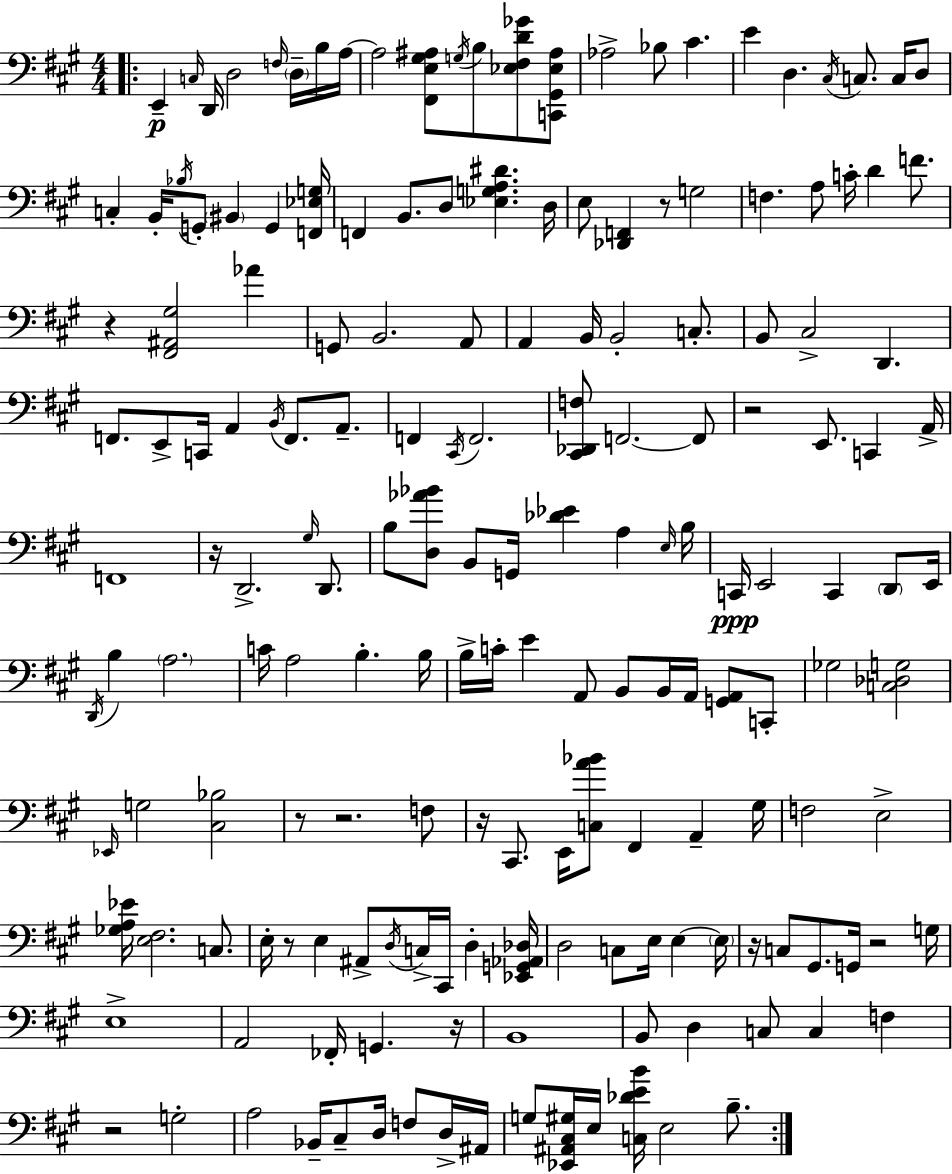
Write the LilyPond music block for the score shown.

{
  \clef bass
  \numericTimeSignature
  \time 4/4
  \key a \major
  \repeat volta 2 { \bar ".|:" e,4--\p \grace { c16 } d,16 d2 \grace { f16 } \parenthesize d16-- b16 a16~ | a2 <fis, e gis ais>8 \acciaccatura { g16 } b8 <ees fis d' ges'>8 <c, gis, ees ais>8 | aes2-> bes8 cis'4. | e'4 d4. \acciaccatura { cis16 } c8. c16 d8 | \break c4-. b,16-. \acciaccatura { bes16 } g,8-. \parenthesize bis,4 g,4 <f, ees g>16 | f,4 b,8. d8 <ees g a dis'>4. d16 | e8 <des, f,>4 r8 g2 | f4. a8 c'16-. d'4 f'8. | \break r4 <fis, ais, gis>2 aes'4 | g,8 b,2. a,8 | a,4 b,16 b,2-. c8.-. | b,8 cis2-> d,4. | \break f,8. e,8-> c,16 a,4 \acciaccatura { b,16 } f,8. a,8.-- | f,4 \acciaccatura { cis,16 } f,2. | <cis, des, f>8 f,2.~ f,8 | r2 e,8. c,4 a,16-> | \break f,1 | r16 d,2.-> \grace { gis16 } d,8. | b8 <d aes' bes'>8 b,8 g,16 <des' ees'>4 a4 \grace { e16 } b16 | c,16\ppp e,2 c,4 \parenthesize d,8 e,16 | \break \acciaccatura { d,16 } b4 \parenthesize a2. | c'16 a2 b4.-. b16 | b16-> c'16-. e'4 a,8 b,8 b,16 a,16 <g, a,>8 c,8-. | ges2 <c des g>2 | \break \grace { ees,16 } g2 <cis bes>2 | r8 r2. f8 | r16 cis,8. e,16 <c a' bes'>8 fis,4 a,4-- gis16 | f2 e2-> | \break <ges a ees'>16 <e fis>2. c8. | e16-. r8 e4 ais,8-> \acciaccatura { d16 } c16-> cis,16 d4-. <ees, g, aes, des>16 | d2 c8 e16 e4~ \parenthesize e16 | r16 c8 gis,8. g,16 r2 g16 | \break e1-> | a,2 fes,16-. g,4. r16 | b,1 | b,8 d4 c8 c4 f4 | \break r2 g2-. | a2 bes,16-- cis8-- d16 f8 d16-> ais,16 | g8 <ees, ais, cis gis>16 e16 <c des' e' b'>16 e2 b8.-- | }
}